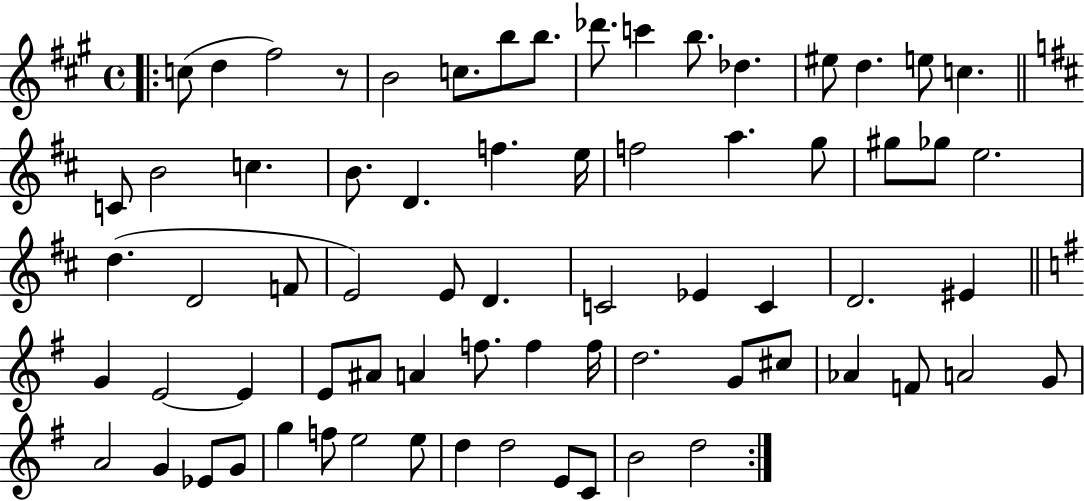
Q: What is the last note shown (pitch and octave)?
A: D5